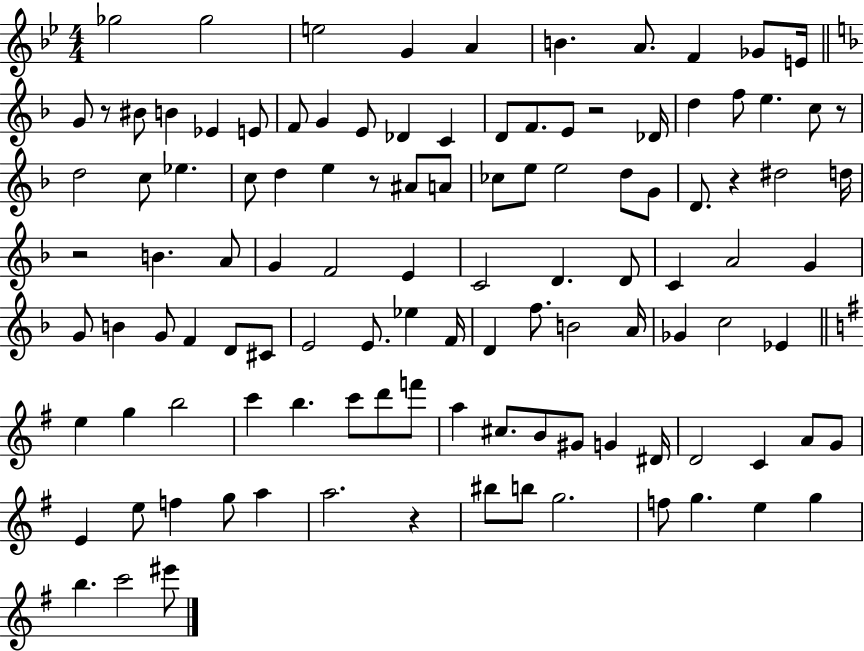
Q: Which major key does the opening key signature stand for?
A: Bb major